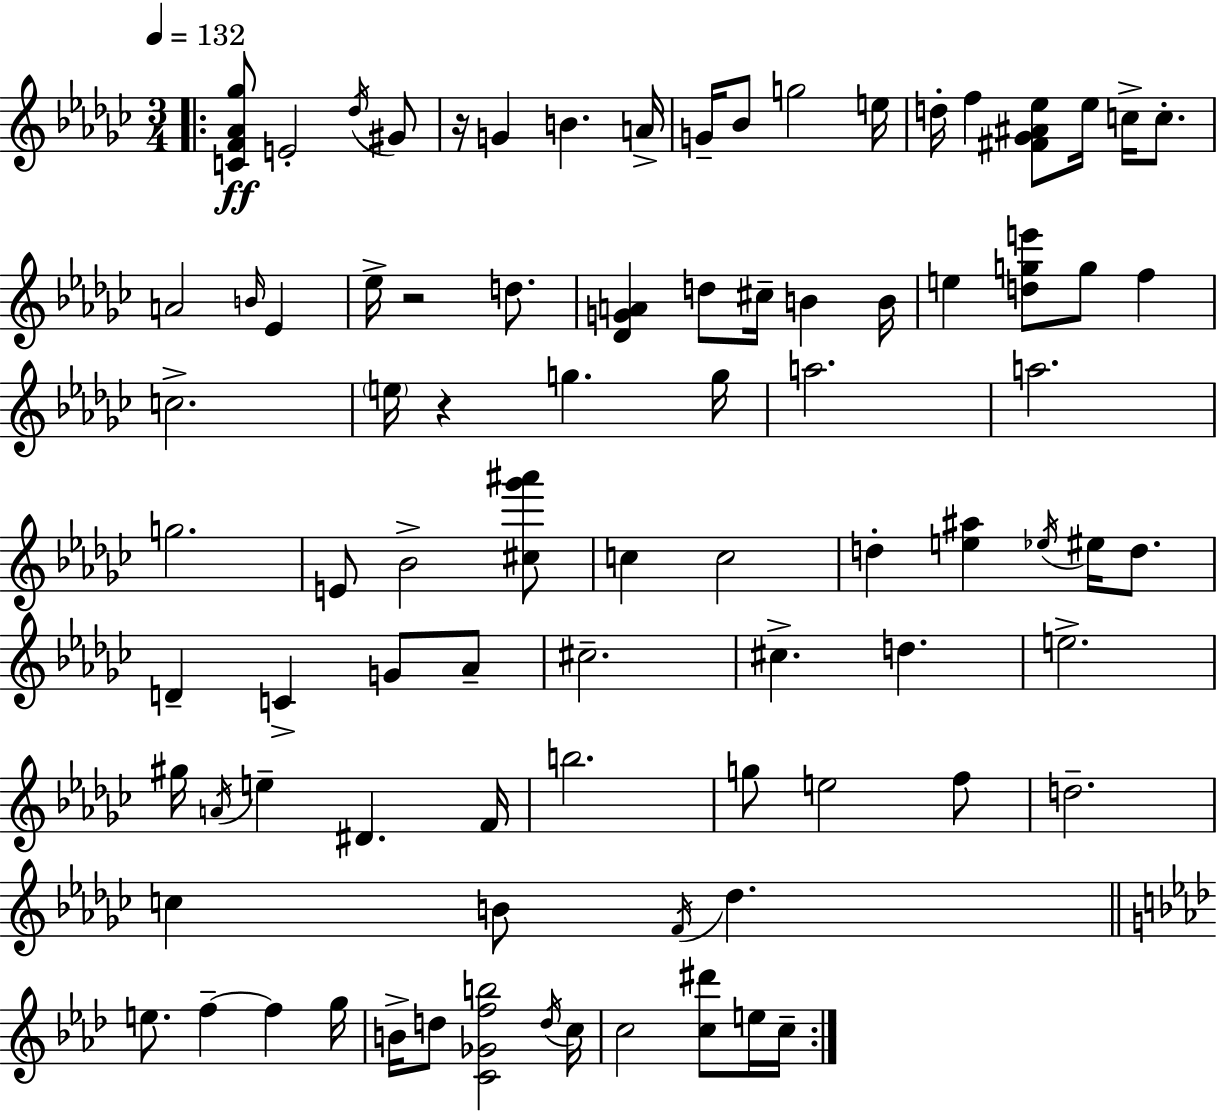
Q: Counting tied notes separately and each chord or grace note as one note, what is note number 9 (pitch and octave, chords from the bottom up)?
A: Bb4